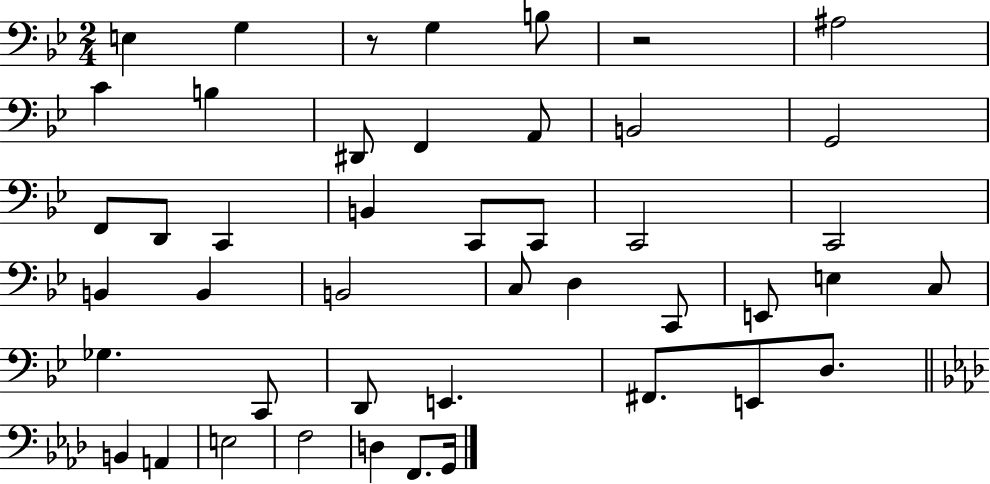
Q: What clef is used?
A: bass